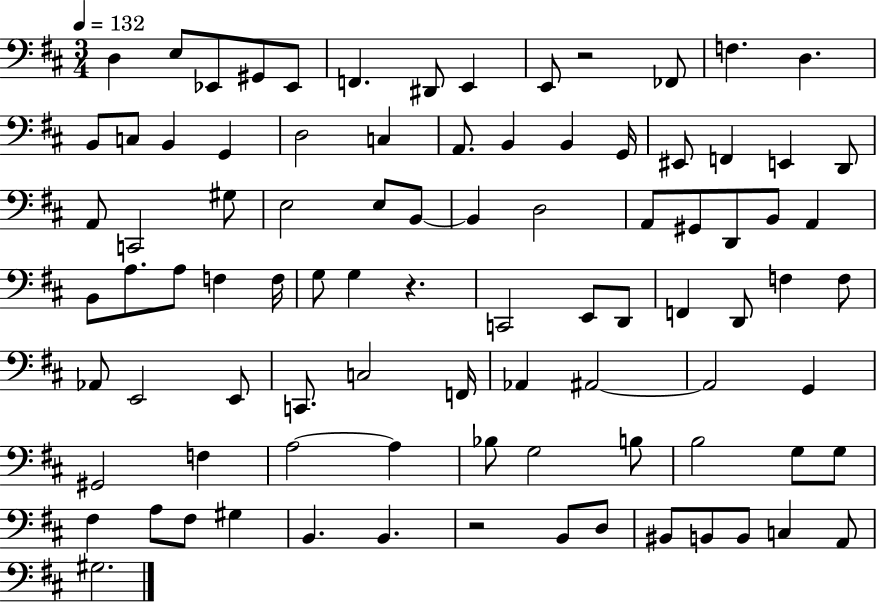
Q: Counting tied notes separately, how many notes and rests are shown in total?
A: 90